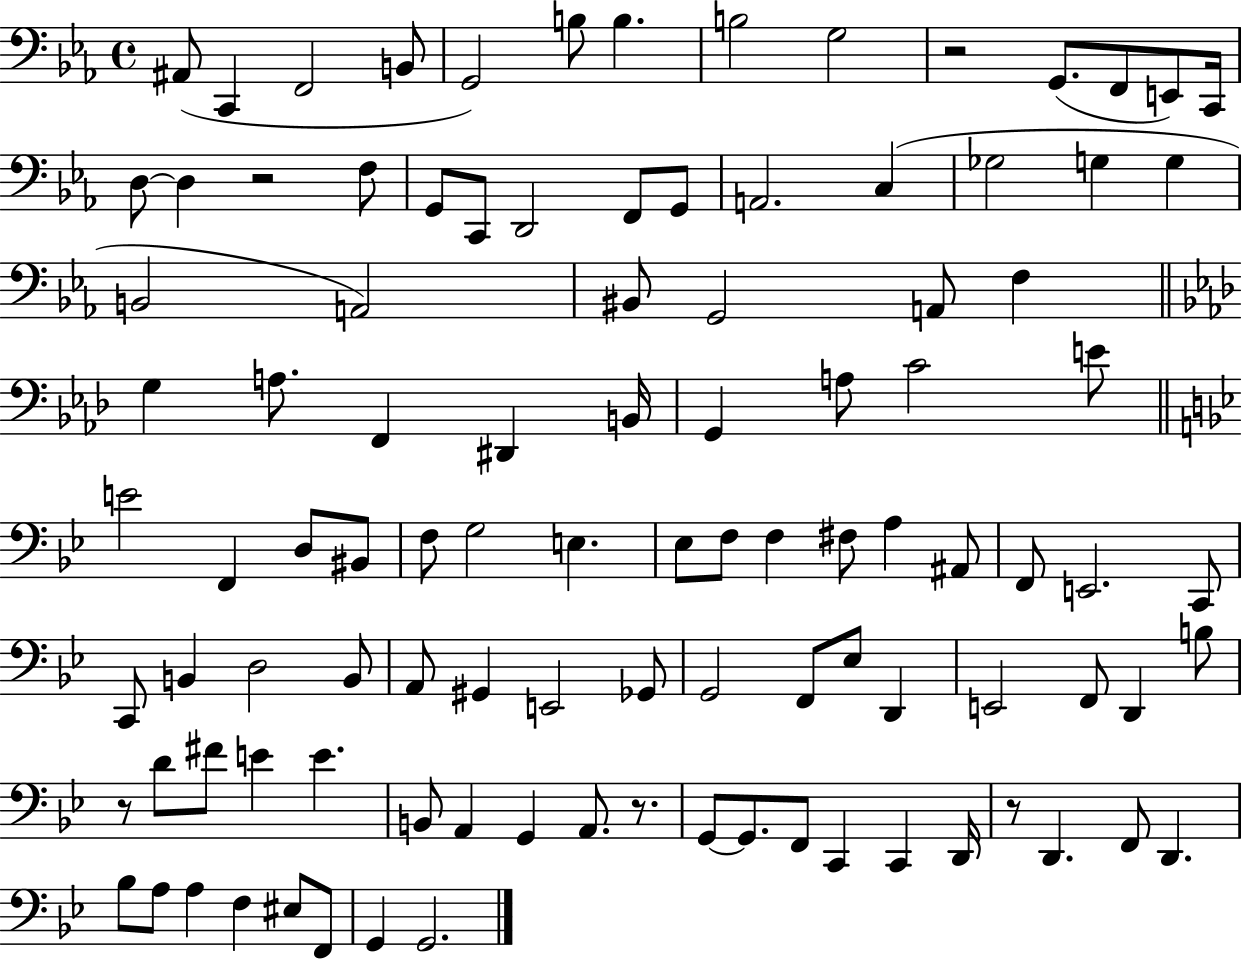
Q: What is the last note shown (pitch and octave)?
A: G2